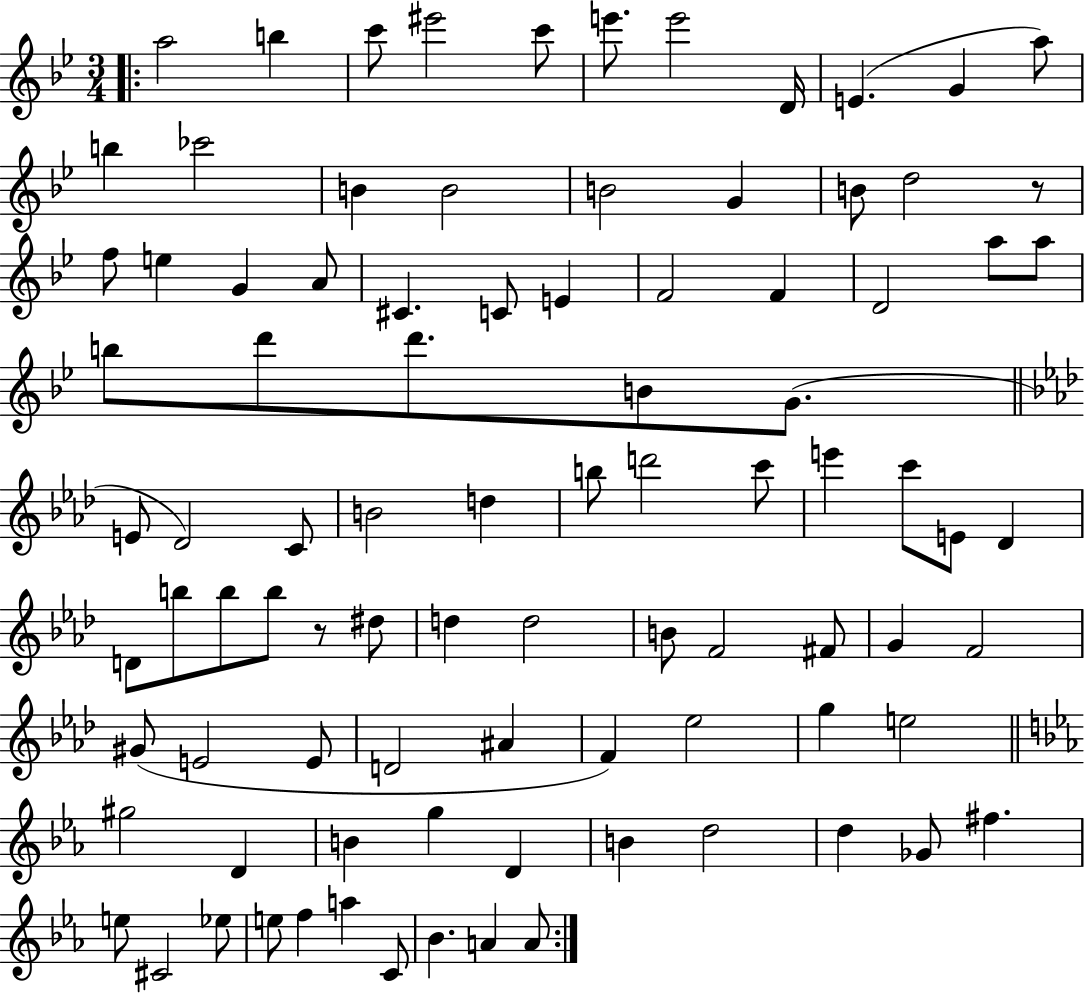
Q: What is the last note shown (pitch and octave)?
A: A4